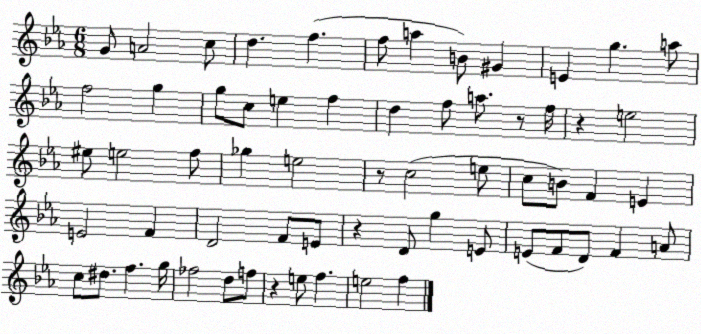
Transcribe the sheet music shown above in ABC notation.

X:1
T:
M:6/8
L:1/8
K:Eb
G =A4 c | d3 (f3 | f =a2 =B) ^G2 | =E2 g3 =a |
f4 g2 | g c =e2 f2 | d2 f =a3/2 z f/2 | z2 =e4 |
^e =e4 f | _g2 =e4 | z (c4 =e | c =B) F2 =E2 |
=E4 F2 | D4 F =E | z2 D g2 =E | (=E F D) F2 =A |
c ^d3/2 f3 g/2 | _f4 d =f | z2 =e f3 | =e4 f2 |]